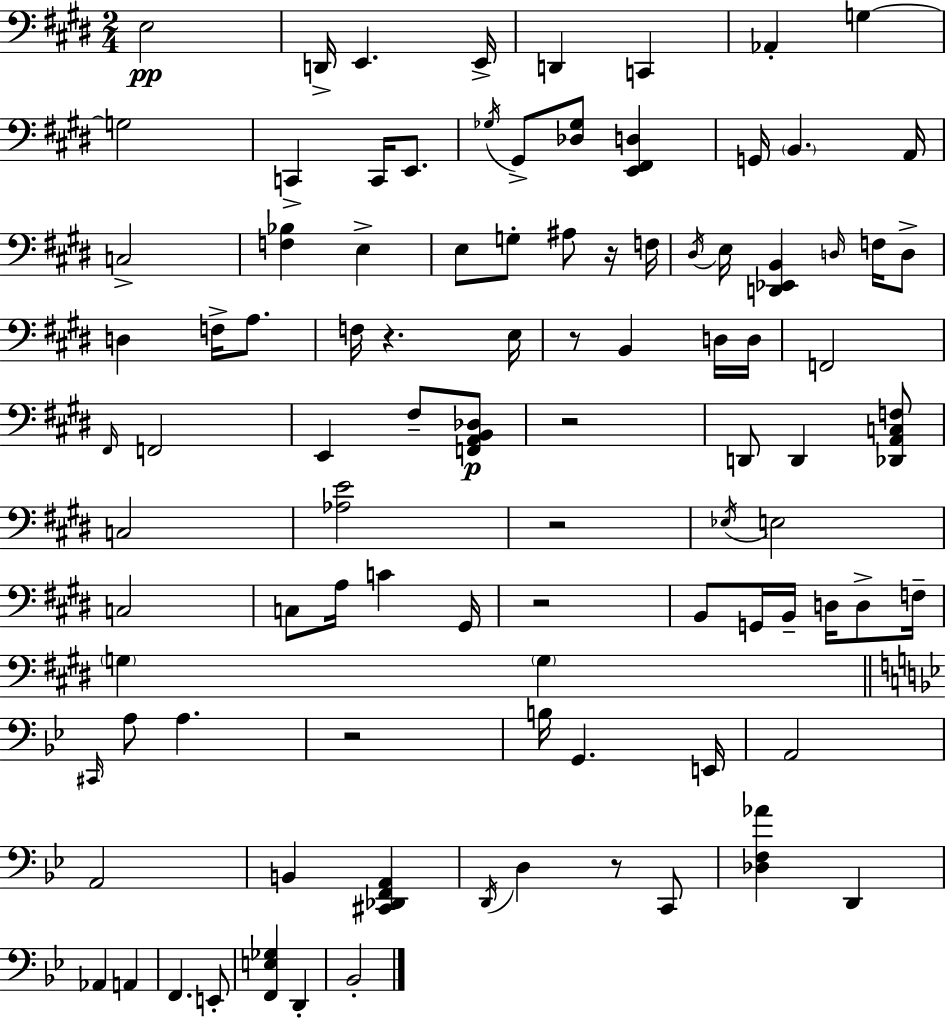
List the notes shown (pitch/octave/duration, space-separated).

E3/h D2/s E2/q. E2/s D2/q C2/q Ab2/q G3/q G3/h C2/q C2/s E2/e. {Gb3/s} G#2/e [Db3,Gb3]/e [E2,F#2,D3]/q G2/s B2/q. A2/s C3/h [F3,Bb3]/q E3/q E3/e G3/e A#3/e R/s F3/s {D#3/s} E3/s [D2,Eb2,B2]/q {D3/s} F3/s D3/e D3/q F3/s A3/e. F3/s R/q. E3/s R/e B2/q D3/s D3/s F2/h {F#2/s} F2/h E2/q F#3/e [F2,A2,B2,Db3]/e R/h D2/e D2/q [Db2,A2,C3,F3]/e C3/h [Ab3,E4]/h R/h {Eb3/s} E3/h C3/h C3/e A3/s C4/q G#2/s R/h B2/e G2/s B2/s D3/s D3/e F3/s G3/q G3/q {C#2/s} A3/e A3/q. R/h B3/s G2/q. E2/s A2/h A2/h B2/q [C#2,Db2,F2,A2]/q {D2/s} D3/q R/e C2/e [Db3,F3,Ab4]/q D2/q Ab2/q A2/q F2/q. E2/e [F2,E3,Gb3]/q D2/q Bb2/h